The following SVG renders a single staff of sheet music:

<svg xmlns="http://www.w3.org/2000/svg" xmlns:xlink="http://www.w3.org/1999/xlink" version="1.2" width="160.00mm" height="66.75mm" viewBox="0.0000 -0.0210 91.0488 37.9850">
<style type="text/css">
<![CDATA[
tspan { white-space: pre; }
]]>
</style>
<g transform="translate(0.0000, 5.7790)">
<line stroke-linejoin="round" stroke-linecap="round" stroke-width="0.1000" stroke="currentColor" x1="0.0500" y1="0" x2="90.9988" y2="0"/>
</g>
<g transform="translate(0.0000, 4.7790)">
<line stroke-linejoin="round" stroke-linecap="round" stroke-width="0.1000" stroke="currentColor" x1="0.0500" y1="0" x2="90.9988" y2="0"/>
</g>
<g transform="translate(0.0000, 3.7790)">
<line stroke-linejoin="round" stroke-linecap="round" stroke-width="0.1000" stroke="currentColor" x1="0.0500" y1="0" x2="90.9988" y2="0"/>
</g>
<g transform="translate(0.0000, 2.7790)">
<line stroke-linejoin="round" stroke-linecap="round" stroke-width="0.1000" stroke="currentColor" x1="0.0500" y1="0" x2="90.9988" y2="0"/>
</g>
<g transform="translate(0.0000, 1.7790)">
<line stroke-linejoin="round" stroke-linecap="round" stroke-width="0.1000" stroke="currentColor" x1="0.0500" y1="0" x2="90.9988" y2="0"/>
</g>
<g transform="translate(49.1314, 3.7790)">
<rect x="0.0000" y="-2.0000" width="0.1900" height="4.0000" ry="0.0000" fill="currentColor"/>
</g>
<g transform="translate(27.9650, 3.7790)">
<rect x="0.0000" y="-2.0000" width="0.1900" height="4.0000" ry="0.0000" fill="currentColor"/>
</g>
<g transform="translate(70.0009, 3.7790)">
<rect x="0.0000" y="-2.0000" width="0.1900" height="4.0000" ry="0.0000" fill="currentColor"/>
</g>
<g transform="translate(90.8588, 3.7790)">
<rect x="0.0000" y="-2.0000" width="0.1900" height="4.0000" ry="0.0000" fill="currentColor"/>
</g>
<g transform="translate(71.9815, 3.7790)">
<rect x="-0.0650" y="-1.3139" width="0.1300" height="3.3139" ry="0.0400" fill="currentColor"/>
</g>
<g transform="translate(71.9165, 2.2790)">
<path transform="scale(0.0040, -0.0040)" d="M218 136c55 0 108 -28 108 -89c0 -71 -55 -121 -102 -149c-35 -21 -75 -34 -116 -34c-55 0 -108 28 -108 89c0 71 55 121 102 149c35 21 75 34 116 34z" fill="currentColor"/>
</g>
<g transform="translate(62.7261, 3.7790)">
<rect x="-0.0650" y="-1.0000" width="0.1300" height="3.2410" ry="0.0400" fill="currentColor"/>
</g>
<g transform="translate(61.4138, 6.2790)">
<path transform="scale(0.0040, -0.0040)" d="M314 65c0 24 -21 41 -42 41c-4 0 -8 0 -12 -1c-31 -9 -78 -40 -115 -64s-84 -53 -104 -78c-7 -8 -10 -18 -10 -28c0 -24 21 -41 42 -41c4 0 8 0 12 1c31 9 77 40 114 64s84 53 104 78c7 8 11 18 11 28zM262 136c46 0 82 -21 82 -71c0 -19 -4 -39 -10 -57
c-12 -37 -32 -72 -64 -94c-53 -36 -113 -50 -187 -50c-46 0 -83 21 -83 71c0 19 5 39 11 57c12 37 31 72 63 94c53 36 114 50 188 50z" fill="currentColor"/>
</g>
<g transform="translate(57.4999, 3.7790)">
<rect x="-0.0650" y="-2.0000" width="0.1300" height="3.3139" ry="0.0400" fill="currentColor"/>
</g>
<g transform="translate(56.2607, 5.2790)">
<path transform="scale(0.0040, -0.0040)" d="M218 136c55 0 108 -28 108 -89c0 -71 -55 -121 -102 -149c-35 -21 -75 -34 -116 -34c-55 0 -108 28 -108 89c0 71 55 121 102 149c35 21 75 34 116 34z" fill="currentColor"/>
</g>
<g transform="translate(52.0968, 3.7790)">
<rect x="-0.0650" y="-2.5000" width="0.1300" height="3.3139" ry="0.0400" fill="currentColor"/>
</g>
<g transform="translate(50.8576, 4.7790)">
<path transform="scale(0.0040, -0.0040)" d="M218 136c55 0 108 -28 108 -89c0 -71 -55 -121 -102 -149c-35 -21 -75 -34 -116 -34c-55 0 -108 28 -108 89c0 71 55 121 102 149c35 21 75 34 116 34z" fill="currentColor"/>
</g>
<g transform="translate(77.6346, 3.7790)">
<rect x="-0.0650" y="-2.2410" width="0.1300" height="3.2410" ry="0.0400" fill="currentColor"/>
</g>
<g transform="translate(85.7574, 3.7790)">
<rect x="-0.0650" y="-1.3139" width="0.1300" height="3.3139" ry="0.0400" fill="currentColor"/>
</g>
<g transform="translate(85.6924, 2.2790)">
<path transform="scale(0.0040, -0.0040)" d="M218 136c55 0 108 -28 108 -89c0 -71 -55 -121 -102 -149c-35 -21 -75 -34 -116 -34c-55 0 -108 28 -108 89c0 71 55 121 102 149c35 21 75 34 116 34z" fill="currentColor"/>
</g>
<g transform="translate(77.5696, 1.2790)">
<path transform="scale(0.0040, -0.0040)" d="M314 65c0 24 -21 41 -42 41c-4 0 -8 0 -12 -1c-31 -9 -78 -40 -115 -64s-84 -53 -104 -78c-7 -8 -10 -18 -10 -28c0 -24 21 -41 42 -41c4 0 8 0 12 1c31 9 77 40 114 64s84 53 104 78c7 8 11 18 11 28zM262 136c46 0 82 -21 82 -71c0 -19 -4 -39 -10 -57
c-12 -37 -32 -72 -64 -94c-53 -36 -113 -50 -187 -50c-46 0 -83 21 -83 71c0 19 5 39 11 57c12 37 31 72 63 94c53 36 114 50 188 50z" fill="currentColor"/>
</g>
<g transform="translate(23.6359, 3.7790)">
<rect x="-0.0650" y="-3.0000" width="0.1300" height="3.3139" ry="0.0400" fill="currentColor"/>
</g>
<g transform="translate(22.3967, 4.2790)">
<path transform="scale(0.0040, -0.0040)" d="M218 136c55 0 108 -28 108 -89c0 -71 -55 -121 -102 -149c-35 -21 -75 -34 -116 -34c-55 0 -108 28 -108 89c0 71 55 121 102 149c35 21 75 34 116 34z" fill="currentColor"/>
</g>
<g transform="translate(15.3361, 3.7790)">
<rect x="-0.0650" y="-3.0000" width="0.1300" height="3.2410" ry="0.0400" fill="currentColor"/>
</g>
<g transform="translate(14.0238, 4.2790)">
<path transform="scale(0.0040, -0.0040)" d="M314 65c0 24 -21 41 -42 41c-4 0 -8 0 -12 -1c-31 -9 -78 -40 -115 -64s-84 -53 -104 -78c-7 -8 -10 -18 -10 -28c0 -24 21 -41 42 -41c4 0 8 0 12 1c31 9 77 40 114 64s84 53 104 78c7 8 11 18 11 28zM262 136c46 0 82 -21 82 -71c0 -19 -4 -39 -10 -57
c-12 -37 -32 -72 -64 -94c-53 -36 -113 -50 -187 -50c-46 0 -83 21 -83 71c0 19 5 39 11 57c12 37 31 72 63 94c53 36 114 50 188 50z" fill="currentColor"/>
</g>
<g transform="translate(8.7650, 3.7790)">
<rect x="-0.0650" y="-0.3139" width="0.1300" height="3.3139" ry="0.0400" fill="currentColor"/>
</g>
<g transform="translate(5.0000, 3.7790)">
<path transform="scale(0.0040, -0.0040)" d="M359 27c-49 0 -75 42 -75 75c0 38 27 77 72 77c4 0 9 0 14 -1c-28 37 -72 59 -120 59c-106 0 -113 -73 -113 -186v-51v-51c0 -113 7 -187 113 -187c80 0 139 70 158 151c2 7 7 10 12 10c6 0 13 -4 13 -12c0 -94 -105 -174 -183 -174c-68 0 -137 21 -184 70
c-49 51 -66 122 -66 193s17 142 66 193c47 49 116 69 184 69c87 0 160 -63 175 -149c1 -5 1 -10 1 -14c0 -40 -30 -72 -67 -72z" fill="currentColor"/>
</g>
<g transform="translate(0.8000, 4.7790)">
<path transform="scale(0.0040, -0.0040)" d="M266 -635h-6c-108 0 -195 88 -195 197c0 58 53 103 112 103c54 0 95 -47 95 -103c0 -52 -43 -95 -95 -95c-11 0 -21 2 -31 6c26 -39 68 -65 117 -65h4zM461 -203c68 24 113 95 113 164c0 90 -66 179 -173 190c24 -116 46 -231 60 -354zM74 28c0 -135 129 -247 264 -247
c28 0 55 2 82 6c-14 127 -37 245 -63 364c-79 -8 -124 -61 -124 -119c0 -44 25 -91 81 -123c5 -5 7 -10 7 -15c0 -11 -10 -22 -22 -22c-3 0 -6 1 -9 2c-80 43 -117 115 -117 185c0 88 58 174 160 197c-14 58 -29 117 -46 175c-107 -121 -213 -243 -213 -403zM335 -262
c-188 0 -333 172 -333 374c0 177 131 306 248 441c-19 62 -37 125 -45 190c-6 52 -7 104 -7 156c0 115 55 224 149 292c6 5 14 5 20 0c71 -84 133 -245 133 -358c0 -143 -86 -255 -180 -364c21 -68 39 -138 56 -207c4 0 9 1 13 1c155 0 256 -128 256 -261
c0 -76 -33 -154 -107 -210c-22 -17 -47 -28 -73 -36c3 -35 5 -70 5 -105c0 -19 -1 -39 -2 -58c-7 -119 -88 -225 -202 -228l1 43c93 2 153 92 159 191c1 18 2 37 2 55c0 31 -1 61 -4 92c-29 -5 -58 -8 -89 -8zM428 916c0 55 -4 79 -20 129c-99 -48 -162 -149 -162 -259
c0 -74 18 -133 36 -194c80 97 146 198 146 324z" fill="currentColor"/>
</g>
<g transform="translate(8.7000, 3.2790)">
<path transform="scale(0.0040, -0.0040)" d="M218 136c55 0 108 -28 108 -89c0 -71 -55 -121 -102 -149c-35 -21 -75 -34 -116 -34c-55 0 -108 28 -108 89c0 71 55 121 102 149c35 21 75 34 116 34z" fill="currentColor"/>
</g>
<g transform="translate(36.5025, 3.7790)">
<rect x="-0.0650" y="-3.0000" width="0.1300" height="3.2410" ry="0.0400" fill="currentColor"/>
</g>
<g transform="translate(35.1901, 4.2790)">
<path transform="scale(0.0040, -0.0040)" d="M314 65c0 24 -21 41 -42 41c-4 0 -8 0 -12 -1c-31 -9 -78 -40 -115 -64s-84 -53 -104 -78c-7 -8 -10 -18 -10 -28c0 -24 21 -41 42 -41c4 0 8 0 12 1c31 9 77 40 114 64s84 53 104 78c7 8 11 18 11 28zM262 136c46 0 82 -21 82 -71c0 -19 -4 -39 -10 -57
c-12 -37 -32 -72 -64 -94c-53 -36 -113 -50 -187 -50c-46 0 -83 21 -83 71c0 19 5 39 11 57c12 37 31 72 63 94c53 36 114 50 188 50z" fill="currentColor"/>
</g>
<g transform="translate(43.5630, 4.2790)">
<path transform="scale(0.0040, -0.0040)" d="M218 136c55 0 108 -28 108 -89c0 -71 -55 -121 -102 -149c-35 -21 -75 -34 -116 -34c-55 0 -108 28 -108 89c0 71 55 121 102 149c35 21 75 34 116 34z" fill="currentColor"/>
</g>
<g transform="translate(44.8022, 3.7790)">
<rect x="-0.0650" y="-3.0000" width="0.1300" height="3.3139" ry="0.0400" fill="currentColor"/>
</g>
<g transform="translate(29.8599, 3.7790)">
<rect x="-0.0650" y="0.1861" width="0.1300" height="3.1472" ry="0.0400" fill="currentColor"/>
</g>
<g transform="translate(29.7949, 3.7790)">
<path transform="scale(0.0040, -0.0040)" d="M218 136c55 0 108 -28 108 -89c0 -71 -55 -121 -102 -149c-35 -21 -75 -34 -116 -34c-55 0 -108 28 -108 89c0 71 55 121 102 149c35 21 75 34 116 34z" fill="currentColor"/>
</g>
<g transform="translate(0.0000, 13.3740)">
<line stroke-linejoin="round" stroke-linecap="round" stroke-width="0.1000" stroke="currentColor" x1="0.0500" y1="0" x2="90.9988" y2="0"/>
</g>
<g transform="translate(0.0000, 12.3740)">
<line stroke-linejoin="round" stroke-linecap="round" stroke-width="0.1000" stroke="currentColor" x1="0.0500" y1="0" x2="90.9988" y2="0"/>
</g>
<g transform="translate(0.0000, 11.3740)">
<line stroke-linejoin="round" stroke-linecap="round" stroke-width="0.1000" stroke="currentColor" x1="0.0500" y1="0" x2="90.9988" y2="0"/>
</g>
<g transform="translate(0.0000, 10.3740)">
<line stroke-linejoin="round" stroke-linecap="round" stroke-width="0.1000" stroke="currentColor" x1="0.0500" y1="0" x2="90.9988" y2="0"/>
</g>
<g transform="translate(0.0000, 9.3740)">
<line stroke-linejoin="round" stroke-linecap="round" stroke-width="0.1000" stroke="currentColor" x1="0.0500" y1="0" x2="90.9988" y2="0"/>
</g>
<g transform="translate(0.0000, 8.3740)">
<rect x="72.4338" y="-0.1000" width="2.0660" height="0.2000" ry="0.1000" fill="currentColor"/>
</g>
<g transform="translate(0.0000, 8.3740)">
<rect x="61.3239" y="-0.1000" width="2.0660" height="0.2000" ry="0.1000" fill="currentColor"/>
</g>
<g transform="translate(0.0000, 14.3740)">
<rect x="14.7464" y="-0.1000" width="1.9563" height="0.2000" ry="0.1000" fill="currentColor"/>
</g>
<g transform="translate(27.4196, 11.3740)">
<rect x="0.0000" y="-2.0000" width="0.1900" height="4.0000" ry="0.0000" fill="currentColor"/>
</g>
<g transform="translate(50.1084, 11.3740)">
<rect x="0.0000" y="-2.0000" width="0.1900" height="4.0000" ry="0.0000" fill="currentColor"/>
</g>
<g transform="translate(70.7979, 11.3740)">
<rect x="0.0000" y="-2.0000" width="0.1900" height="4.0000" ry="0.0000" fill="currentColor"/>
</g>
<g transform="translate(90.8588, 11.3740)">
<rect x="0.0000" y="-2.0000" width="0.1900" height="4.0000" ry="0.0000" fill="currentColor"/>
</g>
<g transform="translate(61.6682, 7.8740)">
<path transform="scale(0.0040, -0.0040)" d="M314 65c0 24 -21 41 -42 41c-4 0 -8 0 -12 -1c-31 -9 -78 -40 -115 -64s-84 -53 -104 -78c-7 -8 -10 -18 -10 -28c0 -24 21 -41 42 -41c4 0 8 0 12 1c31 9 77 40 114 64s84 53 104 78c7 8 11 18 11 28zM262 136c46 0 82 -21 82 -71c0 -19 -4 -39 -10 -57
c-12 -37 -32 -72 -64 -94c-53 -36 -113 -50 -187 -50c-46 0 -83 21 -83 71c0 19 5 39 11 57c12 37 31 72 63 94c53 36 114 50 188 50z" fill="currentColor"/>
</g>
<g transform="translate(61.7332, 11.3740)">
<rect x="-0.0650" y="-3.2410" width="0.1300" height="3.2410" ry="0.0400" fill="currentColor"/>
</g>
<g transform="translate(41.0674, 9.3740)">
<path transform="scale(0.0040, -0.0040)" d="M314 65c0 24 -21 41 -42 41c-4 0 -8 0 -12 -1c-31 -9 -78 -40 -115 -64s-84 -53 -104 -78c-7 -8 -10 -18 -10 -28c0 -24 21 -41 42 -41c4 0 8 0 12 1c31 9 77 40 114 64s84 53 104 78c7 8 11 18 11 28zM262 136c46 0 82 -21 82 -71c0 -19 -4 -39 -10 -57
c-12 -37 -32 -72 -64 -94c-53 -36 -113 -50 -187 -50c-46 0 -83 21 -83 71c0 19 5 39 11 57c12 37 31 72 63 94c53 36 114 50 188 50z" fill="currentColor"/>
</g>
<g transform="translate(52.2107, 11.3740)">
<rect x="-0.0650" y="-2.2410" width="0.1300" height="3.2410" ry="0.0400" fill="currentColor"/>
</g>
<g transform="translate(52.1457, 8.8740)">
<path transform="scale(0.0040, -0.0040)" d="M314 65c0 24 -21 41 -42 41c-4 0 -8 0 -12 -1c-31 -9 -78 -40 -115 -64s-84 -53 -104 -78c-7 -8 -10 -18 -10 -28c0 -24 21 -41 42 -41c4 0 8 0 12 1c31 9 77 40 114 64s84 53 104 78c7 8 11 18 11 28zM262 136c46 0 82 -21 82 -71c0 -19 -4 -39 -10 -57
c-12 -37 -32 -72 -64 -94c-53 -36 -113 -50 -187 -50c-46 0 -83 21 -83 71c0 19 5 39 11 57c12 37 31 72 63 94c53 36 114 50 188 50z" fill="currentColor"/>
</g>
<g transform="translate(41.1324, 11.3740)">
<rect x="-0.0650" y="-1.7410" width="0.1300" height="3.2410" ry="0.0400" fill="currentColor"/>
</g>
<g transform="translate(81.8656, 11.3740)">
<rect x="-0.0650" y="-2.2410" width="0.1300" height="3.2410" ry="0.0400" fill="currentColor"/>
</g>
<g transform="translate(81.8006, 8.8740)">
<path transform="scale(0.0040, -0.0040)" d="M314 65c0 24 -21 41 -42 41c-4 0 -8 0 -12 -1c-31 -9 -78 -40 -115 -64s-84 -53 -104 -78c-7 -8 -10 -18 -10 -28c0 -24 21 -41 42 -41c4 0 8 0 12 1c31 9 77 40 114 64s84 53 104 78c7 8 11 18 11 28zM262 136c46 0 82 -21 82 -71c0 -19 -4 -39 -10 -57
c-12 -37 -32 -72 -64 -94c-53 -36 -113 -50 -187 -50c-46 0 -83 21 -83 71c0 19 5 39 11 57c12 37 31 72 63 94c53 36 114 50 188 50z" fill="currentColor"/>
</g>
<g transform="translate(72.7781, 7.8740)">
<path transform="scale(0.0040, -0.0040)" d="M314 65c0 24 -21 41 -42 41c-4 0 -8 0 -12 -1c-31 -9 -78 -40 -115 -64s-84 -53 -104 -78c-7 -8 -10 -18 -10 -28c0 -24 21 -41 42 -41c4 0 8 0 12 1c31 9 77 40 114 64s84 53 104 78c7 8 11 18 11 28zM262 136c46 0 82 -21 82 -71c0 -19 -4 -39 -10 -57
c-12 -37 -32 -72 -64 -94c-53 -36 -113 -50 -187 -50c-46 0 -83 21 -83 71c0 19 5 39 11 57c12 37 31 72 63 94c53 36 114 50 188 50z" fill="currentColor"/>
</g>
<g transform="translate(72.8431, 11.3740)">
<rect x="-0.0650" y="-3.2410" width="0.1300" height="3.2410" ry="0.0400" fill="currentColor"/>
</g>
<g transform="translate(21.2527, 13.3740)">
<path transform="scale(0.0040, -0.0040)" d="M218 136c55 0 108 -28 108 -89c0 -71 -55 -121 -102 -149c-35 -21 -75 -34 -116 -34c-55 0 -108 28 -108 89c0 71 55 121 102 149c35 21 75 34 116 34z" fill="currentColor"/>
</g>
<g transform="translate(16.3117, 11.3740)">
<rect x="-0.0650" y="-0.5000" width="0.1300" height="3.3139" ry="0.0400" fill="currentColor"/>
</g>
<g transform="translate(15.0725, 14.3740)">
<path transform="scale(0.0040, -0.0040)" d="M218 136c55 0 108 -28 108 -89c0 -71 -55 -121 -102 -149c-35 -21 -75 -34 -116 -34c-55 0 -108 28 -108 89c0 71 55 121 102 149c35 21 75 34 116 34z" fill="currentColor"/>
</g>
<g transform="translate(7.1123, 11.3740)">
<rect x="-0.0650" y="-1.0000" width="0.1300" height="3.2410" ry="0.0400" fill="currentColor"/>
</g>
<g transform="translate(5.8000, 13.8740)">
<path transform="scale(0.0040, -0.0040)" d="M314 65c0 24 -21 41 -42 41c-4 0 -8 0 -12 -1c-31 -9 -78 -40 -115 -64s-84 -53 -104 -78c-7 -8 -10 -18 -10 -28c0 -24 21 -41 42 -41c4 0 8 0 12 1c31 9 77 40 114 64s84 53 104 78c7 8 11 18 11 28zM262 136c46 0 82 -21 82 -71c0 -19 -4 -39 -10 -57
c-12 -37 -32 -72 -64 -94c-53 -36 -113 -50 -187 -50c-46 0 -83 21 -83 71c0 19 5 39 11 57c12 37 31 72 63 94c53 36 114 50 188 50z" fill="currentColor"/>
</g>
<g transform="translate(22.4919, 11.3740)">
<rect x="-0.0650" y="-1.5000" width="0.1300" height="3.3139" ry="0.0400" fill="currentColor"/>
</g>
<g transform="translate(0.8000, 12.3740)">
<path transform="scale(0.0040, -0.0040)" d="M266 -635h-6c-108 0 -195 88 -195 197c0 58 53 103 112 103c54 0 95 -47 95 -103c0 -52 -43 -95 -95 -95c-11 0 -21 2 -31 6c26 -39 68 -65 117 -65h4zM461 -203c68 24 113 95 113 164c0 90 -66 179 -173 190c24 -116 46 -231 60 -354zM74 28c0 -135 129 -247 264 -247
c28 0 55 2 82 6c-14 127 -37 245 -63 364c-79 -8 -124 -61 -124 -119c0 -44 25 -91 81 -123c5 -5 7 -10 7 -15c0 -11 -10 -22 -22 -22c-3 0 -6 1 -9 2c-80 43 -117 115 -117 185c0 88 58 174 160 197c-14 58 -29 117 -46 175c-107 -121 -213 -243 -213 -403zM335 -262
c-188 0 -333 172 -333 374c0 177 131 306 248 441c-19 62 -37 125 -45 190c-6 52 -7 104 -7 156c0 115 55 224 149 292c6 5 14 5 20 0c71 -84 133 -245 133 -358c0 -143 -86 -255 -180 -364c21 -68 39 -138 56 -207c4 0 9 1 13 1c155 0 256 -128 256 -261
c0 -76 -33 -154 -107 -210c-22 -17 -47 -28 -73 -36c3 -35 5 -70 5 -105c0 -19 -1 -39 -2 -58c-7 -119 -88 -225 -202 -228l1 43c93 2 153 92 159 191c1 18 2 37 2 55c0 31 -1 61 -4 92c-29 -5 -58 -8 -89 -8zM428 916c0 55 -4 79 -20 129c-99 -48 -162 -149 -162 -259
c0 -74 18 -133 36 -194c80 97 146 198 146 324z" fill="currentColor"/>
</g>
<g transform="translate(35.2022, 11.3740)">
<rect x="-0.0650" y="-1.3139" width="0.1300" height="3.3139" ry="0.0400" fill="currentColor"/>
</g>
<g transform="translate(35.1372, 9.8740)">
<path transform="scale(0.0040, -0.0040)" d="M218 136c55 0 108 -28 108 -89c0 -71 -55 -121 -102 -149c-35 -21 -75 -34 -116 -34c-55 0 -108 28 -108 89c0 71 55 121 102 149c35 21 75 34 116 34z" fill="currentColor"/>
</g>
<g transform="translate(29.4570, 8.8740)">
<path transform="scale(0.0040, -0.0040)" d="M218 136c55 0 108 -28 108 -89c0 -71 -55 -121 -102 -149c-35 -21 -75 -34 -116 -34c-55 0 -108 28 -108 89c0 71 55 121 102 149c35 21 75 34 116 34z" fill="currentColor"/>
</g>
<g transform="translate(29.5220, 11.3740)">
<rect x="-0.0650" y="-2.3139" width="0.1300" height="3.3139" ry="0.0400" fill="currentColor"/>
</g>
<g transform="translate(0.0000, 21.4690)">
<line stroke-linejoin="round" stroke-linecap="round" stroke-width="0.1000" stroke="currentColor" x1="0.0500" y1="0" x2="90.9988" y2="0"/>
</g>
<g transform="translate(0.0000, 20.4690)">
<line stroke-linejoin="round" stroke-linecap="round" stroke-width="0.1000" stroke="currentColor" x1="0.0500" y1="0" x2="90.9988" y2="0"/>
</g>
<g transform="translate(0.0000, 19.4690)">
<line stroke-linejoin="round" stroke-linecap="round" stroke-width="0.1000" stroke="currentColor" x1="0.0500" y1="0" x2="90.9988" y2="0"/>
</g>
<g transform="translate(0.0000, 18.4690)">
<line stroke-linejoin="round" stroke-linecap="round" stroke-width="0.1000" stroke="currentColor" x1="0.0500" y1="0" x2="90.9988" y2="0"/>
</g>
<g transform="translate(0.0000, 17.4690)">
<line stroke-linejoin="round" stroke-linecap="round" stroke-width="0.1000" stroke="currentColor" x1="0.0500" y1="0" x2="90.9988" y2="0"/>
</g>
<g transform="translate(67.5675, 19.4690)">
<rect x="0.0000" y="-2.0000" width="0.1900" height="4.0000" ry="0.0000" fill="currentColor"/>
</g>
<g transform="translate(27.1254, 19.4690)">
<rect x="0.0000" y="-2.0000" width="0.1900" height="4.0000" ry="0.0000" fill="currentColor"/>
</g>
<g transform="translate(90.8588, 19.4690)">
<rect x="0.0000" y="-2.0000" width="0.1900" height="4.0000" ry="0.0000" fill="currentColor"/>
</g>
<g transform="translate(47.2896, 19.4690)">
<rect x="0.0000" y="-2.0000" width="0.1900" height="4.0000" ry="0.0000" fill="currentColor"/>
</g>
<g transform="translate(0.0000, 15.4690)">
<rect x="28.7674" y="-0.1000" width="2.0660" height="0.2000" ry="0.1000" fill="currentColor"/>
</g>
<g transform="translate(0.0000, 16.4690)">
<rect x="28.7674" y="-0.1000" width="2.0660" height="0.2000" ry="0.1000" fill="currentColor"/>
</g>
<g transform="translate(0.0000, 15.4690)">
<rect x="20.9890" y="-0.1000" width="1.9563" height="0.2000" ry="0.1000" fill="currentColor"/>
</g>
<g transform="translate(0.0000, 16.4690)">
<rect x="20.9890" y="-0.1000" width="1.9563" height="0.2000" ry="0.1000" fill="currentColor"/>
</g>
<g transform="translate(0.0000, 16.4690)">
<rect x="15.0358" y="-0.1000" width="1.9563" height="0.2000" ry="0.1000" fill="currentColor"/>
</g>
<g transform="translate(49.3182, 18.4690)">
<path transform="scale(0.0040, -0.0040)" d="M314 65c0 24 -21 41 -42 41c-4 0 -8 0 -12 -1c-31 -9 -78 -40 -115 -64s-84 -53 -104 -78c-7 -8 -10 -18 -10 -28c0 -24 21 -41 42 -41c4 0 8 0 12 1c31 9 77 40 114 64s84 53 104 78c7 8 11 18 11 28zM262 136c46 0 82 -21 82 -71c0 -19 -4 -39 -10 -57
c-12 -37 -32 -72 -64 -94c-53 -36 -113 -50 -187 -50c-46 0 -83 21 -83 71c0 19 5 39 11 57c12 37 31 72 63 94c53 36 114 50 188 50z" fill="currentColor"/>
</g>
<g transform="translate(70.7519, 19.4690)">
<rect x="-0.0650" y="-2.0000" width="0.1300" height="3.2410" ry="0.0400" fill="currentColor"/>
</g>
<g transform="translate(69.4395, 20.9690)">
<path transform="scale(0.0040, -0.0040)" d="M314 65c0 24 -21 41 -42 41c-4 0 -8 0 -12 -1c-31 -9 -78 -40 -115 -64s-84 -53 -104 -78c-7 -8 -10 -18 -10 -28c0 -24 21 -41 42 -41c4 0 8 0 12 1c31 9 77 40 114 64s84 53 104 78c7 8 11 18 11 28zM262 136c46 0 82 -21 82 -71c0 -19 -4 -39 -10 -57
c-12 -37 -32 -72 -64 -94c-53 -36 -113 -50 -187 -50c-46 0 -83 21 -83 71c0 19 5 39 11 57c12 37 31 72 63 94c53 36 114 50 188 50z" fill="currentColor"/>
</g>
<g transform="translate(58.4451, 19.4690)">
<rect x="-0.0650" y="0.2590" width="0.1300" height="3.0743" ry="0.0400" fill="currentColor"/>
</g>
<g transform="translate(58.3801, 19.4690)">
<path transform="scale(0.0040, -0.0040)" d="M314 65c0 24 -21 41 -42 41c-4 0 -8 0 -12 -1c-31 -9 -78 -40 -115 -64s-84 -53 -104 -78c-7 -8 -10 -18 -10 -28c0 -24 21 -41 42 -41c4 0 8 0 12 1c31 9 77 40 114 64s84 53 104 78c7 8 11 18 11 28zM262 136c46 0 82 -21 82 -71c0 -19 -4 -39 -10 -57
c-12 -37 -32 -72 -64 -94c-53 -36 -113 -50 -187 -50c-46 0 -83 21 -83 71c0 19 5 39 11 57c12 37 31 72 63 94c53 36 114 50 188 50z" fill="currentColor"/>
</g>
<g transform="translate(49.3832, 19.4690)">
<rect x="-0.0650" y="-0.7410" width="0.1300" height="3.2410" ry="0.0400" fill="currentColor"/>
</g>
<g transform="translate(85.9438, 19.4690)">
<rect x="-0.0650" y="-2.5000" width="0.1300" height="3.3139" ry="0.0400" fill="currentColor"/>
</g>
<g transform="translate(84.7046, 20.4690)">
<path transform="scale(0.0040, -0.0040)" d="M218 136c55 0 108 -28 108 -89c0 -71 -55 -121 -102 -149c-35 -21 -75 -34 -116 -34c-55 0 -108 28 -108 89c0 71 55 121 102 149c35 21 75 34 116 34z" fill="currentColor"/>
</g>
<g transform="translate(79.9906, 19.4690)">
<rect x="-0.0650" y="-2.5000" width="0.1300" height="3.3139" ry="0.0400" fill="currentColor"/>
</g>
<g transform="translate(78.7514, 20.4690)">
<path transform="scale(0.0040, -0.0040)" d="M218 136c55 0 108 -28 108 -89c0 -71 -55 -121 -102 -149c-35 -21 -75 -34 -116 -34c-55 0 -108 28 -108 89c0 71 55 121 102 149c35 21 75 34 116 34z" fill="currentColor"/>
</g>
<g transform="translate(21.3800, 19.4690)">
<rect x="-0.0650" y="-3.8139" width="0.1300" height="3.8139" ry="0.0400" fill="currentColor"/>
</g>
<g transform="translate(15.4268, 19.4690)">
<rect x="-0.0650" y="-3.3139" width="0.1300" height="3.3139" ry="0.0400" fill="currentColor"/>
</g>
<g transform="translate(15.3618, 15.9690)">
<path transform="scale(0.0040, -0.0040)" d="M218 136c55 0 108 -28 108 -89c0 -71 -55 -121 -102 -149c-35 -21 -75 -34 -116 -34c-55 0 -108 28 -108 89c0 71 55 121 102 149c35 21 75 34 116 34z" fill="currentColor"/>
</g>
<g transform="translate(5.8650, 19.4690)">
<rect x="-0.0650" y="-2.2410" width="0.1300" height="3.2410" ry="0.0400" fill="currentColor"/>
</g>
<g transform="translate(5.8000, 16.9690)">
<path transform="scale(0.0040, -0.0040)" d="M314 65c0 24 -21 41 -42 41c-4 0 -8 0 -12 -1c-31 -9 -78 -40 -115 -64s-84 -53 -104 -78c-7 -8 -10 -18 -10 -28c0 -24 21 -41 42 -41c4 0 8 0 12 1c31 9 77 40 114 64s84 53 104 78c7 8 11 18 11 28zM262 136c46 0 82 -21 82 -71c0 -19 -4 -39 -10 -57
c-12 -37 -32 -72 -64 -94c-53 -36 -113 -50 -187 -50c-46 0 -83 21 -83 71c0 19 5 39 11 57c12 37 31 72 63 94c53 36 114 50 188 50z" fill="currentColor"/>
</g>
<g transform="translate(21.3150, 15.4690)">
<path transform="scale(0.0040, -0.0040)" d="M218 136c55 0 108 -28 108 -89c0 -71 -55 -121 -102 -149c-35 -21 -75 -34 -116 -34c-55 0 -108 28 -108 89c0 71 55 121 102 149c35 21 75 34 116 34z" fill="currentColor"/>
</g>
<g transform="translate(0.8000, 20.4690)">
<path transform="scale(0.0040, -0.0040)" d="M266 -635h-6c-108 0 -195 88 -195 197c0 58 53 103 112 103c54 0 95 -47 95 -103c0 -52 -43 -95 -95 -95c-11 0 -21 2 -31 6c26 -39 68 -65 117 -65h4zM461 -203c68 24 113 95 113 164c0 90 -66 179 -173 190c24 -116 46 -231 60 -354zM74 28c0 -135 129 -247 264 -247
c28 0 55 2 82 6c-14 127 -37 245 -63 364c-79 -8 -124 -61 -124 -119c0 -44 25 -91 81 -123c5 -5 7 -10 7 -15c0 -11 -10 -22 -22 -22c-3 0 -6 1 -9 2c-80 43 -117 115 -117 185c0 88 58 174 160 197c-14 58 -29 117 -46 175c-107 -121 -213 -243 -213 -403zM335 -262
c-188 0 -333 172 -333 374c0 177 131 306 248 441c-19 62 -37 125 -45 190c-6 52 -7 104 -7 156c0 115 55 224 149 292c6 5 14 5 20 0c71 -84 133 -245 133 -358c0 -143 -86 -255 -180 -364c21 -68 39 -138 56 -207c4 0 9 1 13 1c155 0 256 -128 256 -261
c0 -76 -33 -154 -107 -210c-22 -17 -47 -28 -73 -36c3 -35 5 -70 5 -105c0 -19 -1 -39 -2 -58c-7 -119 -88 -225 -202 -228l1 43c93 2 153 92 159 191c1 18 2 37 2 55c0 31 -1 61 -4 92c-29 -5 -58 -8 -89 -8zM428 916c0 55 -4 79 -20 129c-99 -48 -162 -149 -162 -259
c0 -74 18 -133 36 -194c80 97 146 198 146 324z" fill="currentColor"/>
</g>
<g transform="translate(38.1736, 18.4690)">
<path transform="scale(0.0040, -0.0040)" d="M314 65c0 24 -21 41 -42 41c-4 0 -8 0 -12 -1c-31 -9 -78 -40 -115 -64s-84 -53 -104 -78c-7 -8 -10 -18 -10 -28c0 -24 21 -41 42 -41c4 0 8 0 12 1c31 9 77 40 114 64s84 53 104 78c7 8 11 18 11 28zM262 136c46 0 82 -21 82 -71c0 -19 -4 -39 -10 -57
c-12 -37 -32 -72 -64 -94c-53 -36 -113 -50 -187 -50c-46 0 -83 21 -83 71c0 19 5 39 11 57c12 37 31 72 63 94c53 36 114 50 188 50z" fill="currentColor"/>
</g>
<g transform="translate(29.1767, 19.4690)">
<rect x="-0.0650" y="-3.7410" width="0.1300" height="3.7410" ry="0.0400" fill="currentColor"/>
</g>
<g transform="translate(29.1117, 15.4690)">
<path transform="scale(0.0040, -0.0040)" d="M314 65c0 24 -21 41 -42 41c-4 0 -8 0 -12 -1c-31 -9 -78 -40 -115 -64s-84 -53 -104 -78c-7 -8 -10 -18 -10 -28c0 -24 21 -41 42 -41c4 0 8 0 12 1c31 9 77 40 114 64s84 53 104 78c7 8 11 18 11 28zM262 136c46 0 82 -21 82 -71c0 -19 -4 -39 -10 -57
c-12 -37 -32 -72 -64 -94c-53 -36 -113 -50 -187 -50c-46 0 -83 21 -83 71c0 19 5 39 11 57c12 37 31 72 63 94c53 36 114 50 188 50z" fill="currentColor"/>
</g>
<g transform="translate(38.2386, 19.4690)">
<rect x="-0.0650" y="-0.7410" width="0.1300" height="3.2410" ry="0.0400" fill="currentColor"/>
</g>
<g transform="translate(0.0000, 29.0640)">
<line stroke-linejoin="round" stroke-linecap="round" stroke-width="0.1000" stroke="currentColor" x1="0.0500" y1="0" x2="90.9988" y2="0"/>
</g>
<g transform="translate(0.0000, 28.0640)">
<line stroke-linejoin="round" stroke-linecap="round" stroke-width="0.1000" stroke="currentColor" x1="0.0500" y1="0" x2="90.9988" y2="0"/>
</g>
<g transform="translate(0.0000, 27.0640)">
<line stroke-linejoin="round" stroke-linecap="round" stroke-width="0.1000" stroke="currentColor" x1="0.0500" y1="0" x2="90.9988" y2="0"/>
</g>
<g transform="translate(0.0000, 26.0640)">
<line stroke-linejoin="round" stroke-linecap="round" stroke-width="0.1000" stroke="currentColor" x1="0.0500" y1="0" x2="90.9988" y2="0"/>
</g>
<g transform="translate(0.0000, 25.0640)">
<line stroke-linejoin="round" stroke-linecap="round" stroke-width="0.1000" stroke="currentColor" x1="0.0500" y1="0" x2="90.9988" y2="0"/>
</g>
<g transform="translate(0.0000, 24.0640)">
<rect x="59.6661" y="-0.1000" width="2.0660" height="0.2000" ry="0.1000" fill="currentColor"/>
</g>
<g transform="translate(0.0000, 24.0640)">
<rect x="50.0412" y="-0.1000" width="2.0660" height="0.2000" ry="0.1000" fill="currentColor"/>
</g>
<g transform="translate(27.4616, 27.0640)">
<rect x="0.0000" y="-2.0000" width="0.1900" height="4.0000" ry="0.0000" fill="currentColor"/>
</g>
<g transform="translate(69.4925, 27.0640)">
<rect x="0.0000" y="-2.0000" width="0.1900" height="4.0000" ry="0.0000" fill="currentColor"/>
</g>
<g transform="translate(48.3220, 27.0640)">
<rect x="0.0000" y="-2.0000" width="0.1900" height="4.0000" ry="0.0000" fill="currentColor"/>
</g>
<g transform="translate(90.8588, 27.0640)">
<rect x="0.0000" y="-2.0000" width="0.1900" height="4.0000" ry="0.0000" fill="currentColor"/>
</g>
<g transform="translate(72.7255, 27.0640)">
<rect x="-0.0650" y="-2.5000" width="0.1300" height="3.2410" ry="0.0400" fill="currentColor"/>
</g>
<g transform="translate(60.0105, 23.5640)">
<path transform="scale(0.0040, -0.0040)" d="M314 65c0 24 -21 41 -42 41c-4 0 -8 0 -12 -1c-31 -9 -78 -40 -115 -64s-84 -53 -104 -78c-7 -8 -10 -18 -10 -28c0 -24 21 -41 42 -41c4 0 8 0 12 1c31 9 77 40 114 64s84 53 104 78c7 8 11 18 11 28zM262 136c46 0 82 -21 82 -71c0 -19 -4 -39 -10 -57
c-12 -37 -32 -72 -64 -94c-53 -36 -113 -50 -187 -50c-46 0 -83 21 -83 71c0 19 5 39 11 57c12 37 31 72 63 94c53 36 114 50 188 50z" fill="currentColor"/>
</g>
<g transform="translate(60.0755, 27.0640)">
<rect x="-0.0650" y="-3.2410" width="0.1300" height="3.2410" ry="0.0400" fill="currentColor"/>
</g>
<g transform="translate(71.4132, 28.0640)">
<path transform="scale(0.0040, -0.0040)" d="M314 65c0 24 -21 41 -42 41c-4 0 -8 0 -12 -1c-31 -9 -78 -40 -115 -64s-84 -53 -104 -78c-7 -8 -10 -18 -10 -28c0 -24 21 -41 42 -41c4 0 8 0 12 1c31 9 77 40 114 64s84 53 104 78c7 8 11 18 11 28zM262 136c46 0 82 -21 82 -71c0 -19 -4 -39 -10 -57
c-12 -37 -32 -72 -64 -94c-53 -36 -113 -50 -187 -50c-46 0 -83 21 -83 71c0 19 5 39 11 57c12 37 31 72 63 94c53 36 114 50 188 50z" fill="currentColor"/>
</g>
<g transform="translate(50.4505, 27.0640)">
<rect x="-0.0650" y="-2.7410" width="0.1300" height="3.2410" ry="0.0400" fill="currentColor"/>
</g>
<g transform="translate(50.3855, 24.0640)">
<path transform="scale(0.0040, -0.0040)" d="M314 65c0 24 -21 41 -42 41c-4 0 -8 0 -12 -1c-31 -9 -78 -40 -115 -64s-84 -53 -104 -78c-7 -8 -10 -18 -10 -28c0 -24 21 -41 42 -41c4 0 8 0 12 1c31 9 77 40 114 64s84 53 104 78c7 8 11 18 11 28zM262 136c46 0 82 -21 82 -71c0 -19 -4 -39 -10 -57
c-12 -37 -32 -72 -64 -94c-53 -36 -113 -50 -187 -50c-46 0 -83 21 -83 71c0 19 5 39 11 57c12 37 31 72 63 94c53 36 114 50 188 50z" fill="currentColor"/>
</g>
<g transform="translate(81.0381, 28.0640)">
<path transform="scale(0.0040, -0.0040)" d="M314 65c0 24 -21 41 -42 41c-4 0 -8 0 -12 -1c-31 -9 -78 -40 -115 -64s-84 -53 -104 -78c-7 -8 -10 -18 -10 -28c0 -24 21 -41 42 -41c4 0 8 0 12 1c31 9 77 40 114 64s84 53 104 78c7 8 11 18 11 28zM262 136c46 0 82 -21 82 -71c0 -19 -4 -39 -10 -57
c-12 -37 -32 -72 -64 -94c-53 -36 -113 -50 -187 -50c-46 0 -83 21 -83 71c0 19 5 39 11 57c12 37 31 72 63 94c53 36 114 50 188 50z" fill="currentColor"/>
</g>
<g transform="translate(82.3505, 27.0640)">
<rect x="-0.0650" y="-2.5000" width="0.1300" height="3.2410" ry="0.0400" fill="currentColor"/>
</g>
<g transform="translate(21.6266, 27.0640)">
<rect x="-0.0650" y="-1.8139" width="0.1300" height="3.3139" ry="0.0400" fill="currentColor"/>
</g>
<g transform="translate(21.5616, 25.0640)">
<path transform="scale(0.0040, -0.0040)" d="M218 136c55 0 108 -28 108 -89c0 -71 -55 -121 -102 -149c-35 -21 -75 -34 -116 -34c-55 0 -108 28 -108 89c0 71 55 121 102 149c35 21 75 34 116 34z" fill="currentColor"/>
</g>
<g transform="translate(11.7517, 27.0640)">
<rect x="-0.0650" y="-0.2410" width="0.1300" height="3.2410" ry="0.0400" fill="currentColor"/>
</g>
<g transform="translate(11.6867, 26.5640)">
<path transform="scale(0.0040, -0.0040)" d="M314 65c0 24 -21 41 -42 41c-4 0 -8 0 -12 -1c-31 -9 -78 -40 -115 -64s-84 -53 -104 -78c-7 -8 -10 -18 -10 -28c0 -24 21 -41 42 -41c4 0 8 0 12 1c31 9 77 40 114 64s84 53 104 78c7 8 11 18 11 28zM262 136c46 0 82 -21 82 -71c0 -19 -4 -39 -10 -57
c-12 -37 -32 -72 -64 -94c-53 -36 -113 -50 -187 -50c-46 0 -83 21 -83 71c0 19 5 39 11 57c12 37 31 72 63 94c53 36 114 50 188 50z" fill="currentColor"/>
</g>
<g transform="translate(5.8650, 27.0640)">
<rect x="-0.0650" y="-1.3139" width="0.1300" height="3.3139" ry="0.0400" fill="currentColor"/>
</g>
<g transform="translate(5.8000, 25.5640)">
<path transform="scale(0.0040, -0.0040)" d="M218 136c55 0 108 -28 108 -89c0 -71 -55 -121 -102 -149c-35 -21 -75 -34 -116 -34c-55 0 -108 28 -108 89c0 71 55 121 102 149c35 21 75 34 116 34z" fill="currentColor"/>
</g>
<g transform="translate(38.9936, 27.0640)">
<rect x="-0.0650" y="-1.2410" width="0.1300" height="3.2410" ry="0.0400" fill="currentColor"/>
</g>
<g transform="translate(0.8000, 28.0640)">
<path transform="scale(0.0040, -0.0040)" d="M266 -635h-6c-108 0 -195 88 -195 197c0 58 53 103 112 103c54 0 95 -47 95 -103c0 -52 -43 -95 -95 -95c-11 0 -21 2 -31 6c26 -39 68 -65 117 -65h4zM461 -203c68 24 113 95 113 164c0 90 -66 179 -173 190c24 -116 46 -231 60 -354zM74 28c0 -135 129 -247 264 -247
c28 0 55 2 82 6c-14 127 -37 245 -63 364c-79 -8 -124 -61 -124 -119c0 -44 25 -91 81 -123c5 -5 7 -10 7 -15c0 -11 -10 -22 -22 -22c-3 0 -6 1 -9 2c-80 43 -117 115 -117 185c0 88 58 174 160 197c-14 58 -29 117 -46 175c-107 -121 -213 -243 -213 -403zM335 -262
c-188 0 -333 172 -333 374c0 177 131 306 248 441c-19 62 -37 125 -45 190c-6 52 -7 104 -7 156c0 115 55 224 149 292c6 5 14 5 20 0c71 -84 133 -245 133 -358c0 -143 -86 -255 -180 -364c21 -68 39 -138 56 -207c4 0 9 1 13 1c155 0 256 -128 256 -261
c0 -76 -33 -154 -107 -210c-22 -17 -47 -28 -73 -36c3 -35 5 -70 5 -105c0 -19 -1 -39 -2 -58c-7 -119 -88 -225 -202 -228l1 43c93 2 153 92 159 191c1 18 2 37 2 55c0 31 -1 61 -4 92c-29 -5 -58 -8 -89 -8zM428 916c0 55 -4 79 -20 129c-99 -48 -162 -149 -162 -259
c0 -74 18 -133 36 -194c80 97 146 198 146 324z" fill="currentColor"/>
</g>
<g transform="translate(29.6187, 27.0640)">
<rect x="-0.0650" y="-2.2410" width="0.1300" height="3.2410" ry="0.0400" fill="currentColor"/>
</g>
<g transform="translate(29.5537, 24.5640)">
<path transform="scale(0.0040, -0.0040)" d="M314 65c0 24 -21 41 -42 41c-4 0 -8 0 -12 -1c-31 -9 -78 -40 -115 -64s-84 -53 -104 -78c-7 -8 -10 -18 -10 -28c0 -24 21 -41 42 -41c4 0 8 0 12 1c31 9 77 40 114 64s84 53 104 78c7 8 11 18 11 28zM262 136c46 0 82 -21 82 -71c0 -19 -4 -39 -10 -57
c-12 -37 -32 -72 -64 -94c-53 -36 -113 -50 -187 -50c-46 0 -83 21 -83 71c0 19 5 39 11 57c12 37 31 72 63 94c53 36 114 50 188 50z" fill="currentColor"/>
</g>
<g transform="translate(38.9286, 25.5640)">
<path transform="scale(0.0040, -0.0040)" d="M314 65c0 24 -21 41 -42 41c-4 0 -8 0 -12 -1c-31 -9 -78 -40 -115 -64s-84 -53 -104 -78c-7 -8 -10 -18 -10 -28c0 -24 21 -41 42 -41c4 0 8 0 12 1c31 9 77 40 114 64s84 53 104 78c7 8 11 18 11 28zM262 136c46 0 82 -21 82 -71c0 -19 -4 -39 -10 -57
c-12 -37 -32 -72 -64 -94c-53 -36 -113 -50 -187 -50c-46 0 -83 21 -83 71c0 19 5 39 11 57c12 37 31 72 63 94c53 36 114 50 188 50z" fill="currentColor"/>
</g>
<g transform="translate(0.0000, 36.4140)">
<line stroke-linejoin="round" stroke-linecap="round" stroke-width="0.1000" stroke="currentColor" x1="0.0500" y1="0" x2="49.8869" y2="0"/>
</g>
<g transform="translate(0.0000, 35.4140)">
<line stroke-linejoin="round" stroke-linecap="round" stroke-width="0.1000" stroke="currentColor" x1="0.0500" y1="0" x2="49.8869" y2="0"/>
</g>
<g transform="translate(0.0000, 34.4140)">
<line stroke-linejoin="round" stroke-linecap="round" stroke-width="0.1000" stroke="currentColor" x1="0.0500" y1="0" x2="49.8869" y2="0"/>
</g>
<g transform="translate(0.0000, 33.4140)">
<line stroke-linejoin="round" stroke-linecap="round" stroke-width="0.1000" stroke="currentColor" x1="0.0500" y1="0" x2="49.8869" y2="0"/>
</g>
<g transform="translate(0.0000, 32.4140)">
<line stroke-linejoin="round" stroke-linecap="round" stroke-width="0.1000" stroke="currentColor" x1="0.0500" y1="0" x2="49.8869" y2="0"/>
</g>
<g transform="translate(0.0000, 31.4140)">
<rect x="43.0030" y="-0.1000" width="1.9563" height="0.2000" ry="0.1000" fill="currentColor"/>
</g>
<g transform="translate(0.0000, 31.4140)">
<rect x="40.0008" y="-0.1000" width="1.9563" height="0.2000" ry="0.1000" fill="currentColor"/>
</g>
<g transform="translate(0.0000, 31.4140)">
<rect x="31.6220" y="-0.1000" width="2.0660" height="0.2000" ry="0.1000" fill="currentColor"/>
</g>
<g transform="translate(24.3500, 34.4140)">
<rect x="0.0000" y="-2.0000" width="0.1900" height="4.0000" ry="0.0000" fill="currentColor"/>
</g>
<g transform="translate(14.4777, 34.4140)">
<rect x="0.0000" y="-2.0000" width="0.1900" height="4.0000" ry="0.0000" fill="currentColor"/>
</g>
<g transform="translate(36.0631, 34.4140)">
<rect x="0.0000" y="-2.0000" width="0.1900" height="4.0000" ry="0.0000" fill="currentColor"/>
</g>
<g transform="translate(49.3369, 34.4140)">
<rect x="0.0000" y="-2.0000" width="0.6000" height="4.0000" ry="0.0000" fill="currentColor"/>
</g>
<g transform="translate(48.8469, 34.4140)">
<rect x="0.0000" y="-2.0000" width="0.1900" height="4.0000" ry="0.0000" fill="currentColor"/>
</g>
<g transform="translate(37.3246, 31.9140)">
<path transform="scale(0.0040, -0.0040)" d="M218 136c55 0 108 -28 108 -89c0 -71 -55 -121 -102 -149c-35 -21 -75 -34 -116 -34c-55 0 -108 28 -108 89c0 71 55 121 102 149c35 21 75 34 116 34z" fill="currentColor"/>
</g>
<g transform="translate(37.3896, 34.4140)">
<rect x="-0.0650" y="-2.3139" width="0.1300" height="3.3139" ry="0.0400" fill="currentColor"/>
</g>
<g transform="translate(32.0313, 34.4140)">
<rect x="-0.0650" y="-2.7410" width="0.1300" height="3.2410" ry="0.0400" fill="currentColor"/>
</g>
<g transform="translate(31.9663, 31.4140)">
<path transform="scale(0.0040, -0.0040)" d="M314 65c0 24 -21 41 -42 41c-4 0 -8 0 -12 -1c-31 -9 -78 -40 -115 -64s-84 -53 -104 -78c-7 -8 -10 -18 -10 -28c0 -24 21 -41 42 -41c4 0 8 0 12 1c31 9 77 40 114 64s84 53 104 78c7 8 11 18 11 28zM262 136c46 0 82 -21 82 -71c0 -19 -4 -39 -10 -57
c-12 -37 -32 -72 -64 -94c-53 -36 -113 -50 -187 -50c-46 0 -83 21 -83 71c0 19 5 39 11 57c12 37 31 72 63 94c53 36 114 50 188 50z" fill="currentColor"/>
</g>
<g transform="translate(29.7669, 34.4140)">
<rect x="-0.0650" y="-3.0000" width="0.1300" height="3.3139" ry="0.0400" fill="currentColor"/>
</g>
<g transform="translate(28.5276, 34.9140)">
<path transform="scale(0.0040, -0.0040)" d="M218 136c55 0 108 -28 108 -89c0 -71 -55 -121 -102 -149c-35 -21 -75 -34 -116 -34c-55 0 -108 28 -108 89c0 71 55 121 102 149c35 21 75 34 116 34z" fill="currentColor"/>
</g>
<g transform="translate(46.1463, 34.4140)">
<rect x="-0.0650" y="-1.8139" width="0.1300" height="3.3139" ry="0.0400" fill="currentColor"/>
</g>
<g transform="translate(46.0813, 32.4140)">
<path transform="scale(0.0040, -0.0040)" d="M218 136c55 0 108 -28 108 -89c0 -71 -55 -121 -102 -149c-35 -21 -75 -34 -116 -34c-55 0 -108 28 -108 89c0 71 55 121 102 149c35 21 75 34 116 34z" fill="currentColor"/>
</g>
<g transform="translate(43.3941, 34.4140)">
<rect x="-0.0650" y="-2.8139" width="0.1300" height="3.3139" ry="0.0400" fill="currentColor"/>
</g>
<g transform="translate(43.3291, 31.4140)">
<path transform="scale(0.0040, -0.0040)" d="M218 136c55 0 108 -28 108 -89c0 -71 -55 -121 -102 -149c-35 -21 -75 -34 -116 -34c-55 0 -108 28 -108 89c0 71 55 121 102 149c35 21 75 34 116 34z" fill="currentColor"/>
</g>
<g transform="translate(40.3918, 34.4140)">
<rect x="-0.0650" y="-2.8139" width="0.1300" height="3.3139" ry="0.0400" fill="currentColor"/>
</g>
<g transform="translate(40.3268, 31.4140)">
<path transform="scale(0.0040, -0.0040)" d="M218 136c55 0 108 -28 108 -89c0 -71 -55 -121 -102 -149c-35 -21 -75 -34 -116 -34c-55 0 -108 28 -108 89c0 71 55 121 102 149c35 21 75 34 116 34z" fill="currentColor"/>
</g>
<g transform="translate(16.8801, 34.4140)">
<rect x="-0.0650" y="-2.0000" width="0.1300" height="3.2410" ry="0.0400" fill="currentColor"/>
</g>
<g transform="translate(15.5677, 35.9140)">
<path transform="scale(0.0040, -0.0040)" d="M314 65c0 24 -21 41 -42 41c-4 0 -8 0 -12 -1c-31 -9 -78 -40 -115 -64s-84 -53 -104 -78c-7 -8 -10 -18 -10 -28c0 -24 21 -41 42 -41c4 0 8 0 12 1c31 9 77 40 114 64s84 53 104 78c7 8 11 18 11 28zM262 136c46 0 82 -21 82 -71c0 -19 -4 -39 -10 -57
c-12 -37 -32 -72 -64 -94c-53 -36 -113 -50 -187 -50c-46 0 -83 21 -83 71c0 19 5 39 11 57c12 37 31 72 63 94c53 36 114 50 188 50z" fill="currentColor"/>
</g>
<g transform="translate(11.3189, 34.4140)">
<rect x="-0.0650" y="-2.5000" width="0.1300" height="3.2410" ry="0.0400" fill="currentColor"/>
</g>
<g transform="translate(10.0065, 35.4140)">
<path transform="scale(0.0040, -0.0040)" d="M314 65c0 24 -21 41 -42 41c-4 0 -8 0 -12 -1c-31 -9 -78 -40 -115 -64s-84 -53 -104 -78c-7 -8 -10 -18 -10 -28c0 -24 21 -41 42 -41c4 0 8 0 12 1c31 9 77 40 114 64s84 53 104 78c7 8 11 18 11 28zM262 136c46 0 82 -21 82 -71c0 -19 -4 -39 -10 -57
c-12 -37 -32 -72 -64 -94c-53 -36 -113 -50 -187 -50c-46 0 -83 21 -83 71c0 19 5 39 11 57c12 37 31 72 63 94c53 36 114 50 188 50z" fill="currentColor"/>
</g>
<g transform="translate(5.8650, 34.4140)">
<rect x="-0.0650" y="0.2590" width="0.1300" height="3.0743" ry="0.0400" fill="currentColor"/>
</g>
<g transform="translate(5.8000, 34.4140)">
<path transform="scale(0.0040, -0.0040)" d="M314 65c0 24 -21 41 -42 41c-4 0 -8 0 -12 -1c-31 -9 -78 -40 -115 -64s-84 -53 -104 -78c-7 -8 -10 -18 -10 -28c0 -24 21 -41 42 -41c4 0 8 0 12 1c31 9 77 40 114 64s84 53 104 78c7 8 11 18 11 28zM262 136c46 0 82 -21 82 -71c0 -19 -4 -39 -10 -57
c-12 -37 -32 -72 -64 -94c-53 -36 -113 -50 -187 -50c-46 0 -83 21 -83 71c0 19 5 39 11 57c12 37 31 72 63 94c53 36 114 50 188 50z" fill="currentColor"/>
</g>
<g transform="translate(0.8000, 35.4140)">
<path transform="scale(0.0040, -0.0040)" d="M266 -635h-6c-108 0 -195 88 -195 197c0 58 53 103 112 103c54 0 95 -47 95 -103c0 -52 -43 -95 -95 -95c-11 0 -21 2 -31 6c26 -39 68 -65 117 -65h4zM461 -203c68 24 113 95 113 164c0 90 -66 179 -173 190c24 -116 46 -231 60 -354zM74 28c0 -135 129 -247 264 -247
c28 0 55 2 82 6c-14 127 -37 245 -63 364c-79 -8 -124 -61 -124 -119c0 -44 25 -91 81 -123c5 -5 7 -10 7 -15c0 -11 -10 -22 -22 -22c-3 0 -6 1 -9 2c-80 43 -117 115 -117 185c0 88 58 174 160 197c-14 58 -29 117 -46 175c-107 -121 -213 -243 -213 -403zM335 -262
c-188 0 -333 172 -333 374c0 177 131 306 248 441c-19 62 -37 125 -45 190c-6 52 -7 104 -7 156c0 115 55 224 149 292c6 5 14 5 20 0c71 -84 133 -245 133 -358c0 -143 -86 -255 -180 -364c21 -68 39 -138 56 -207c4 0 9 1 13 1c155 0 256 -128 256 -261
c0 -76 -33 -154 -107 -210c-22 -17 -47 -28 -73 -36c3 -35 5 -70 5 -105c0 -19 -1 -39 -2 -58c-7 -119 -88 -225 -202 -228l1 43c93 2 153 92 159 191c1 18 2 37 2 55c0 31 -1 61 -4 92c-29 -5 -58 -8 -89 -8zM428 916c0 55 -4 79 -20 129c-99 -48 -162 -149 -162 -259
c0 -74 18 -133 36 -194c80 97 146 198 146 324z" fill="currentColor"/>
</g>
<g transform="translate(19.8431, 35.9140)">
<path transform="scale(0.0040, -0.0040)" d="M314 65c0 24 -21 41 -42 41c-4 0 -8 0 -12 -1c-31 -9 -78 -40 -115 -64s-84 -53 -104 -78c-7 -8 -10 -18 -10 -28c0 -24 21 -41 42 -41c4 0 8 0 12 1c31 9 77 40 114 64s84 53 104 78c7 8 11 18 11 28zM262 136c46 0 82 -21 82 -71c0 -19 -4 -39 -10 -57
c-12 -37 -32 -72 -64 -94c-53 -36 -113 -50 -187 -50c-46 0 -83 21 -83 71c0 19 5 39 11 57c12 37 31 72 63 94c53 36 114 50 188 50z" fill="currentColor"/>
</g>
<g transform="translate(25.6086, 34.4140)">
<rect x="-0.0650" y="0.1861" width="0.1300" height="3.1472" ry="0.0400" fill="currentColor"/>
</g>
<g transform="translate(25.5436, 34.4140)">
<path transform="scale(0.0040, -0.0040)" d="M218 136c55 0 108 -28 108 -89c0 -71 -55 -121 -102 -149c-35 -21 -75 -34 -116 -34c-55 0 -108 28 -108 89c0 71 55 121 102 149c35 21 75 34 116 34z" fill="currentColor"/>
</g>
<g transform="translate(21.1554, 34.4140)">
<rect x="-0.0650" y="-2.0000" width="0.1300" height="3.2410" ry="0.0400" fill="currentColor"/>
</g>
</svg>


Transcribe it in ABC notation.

X:1
T:
M:C
L:1/8
K:C
c2 A4 A2 | B2 A4 A2 | G2 F2 D4 | e2 g4 e2 |
D4 C2 E2 | g2 e2 f4 | g4 b4 | b4 g4 |
g4 b2 c'2 | c'4 d4 | d4 B4 | F4 G2 G2 |
e2 c4 f2 | g4 e4 | a4 b4 | G4 G4 |
B4 G4 | F4 F4 | B2 A2 a4 | g2 a2 a2 f2 |]